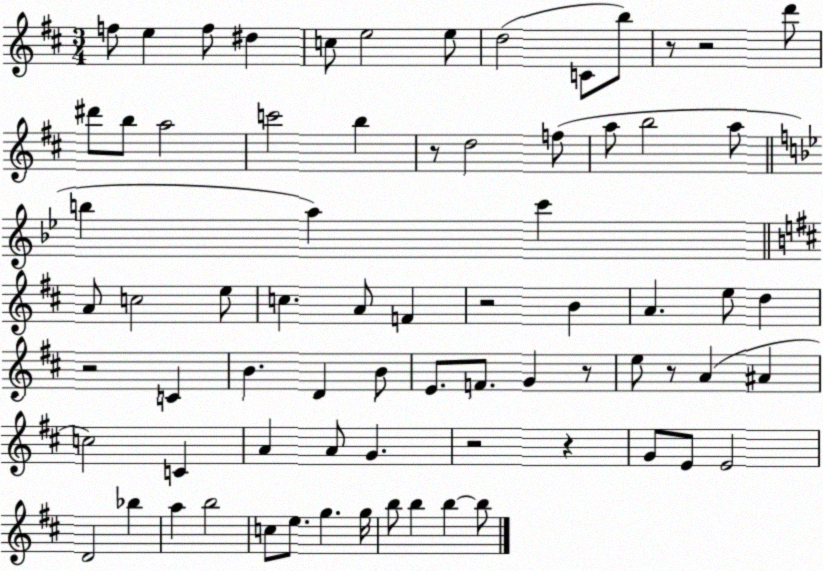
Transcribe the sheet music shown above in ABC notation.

X:1
T:
M:3/4
L:1/8
K:D
=f e2 =f ^d2 | =c e4 e | (d4 =C b) | z z4 d' |
^d' b a4 | =c'4 b2 | z d4 (=f | a b4 a ||
K:Bb
=b2 a2) c'2 ||
K:D
A =c4 e | =c3 A =F2 | z4 B2 | A3 e d2 |
z4 =C2 | B3 D2 B | E3/2 =F3/2 G2 z | e z (A2 ^A2 |
=c4) =C2 | A2 A G3 | z4 z2 | G E E4 |
D4 _b2 | a2 b4 | =c e3/2 g3 g/2 | b b2 b2- b |]